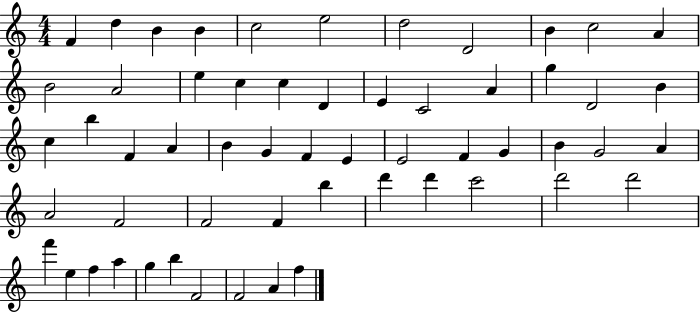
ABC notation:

X:1
T:
M:4/4
L:1/8
K:C
F2 d2 B2 B2 | c4 e4 | d4 D4 | B2 c4 A2 |
B4 A4 | e2 c2 c2 D2 | E2 C4 A2 | g2 D4 B2 |
c2 b2 F2 A2 | B2 G2 F2 E2 | E4 F2 G2 | B2 G4 A2 |
A4 F4 | F4 F2 b2 | d'2 d'2 c'4 | d'4 d'4 |
f'2 e2 f2 a2 | g2 b2 F4 | F4 A2 f2 |]